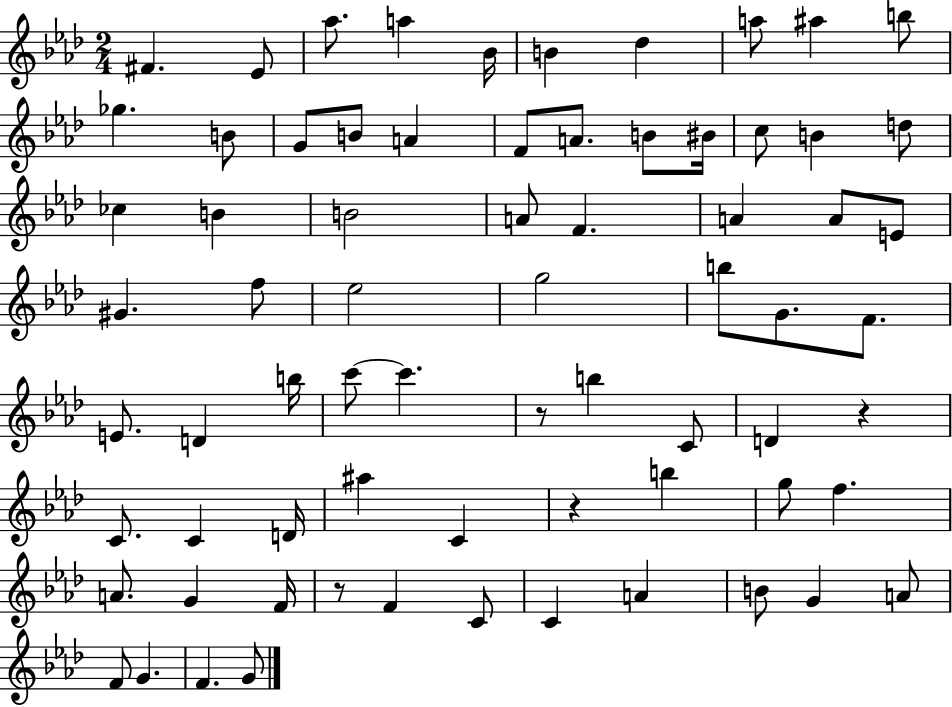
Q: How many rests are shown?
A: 4